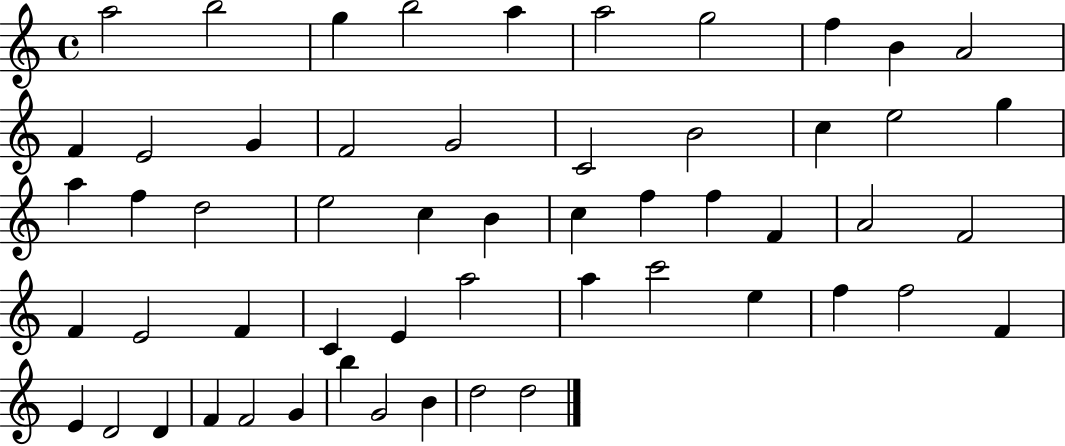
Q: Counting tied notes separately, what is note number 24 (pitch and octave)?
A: E5